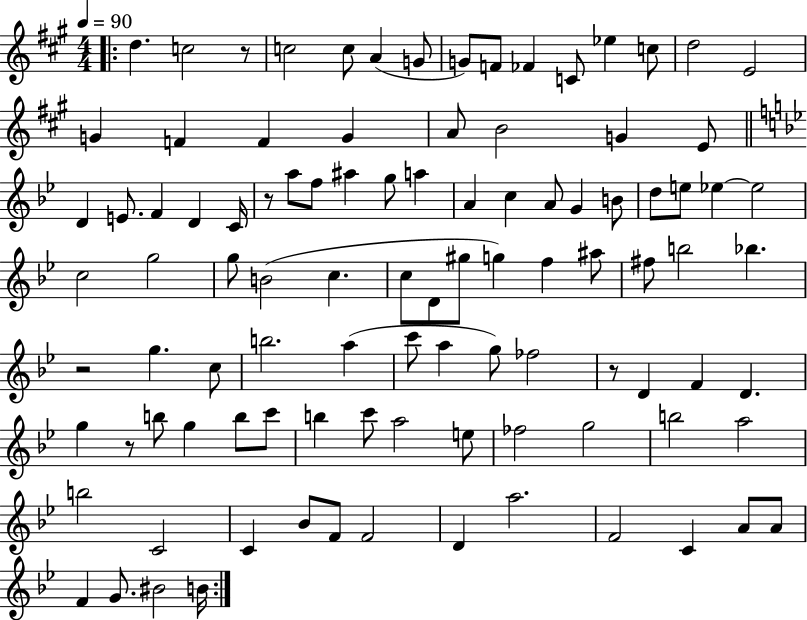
X:1
T:
M:4/4
L:1/8
Q:1/4=90
K:A
|: d3 =c4 z | =c4 =c (A2 =G | =G) =F _F2 =C _e2 =c | d4 E4 |
=G2 =F2 =F2 =G2 | A B4 =G2 E ||
K:Gm
D2 =E3/2 F2 D2 C/2 | z a f ^a2 g =a2 | A2 c2 A G2 =B | d =e _e2- _e4 |
c4 g4 | g (=B4 c3 | c D ^g =g2) f2 ^a | ^f =b4 _b3 |
z4 g3 c | =b6 (a2 | c' a2 g) _f4 | z D2 F2 D3 |
g2 z =b g2 =b c' | =b2 c' a4 =e | _f4 g4 | =b4 a4 |
=b4 C4 | C2 B F F4 | D2 a6 | F4 C2 A A |
F2 G3/2 ^B4 =B/2 :|